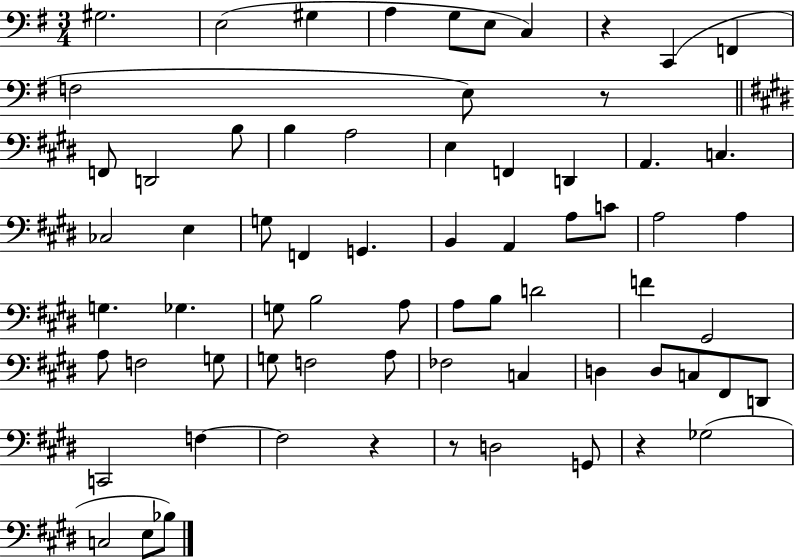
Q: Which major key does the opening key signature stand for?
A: G major